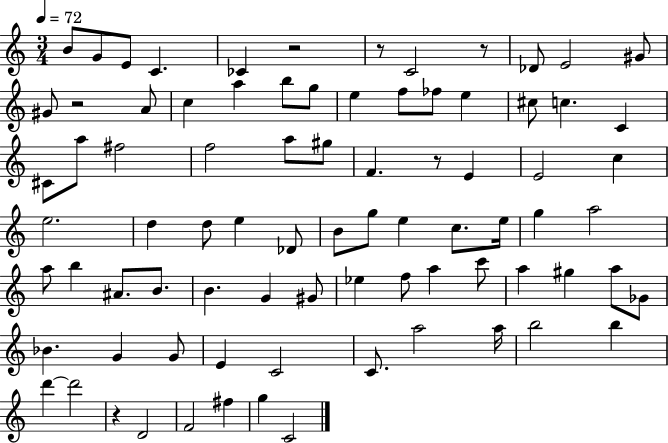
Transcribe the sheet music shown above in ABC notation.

X:1
T:
M:3/4
L:1/8
Q:1/4=72
K:C
B G E C3 | _C2 z4 | z C4 z | _D E4 ^G |
^G z4 A | c2 a2 b g | e2 f _f e2 | ^c =c3 =C2 |
^C a ^f4 | f4 a ^g | F3 z E2 | E4 c2 |
e6 | d2 d e2 _D | B g e2 c3/2 e/2 | g2 a4 |
a b2 ^A3/2 B3/2 | B3 G2 ^G | _e2 f a2 c' | a2 ^g2 a _G |
_B3 G2 G | E2 C4 | C3/2 a4 a/2 | b4 b2 |
d'2- d'4 | z2 D4 | F4 ^f2 | g2 C4 |]